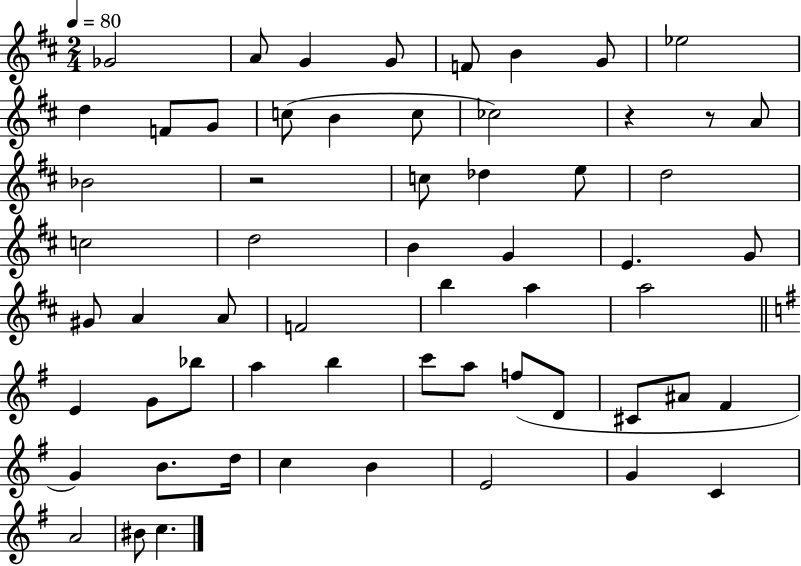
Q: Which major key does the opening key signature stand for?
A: D major